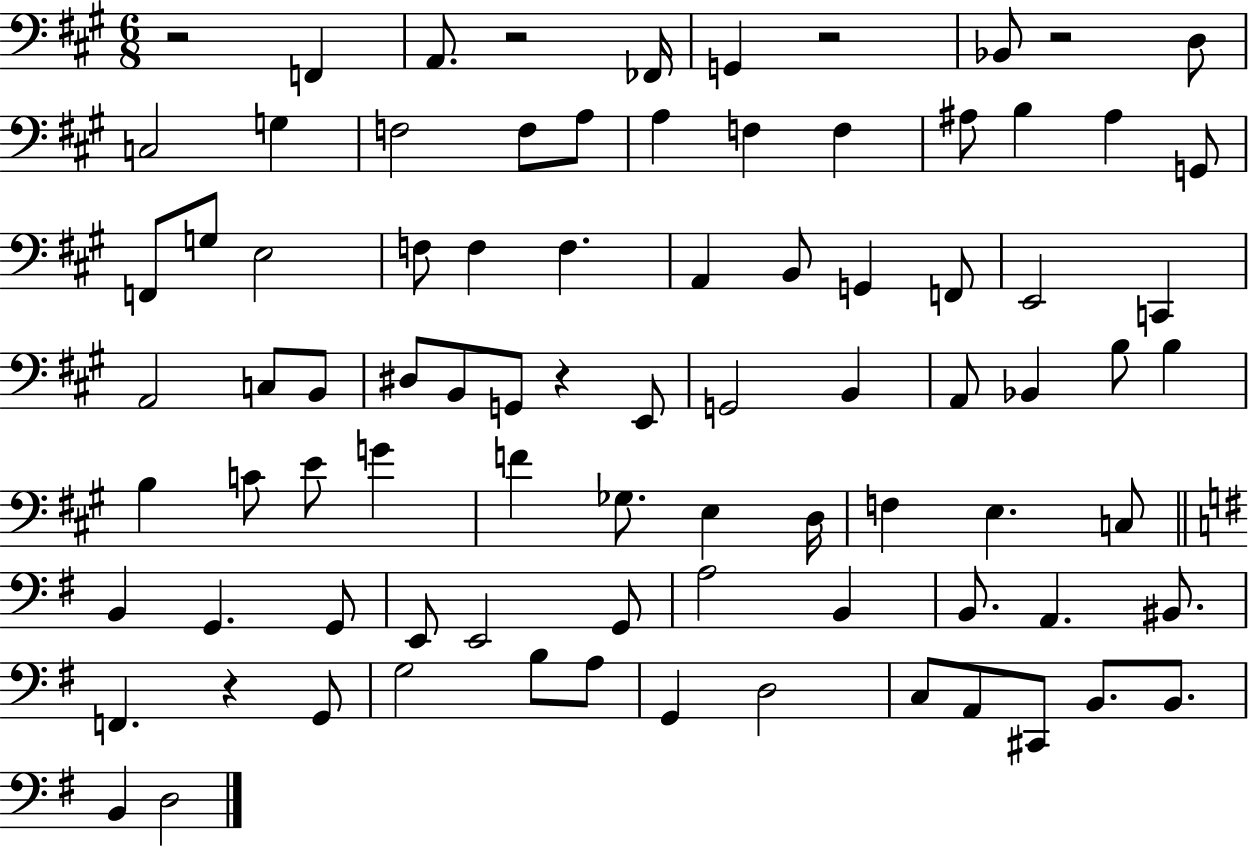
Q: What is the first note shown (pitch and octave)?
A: F2